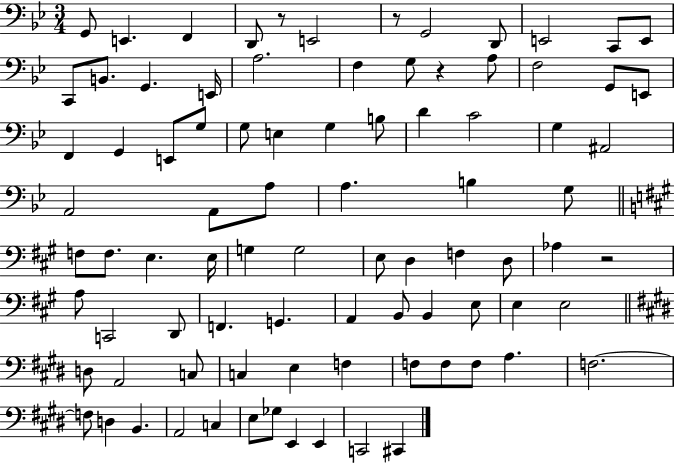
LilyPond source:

{
  \clef bass
  \numericTimeSignature
  \time 3/4
  \key bes \major
  g,8 e,4. f,4 | d,8 r8 e,2 | r8 g,2 d,8 | e,2 c,8 e,8 | \break c,8 b,8. g,4. e,16 | a2. | f4 g8 r4 a8 | f2 g,8 e,8 | \break f,4 g,4 e,8 g8 | g8 e4 g4 b8 | d'4 c'2 | g4 ais,2 | \break a,2 a,8 a8 | a4. b4 g8 | \bar "||" \break \key a \major f8 f8. e4. e16 | g4 g2 | e8 d4 f4 d8 | aes4 r2 | \break a8 c,2 d,8 | f,4. g,4. | a,4 b,8 b,4 e8 | e4 e2 | \break \bar "||" \break \key e \major d8 a,2 c8 | c4 e4 f4 | f8 f8 f8 a4. | f2.~ | \break f8 d4 b,4. | a,2 c4 | e8 ges8 e,4 e,4 | c,2 cis,4 | \break \bar "|."
}